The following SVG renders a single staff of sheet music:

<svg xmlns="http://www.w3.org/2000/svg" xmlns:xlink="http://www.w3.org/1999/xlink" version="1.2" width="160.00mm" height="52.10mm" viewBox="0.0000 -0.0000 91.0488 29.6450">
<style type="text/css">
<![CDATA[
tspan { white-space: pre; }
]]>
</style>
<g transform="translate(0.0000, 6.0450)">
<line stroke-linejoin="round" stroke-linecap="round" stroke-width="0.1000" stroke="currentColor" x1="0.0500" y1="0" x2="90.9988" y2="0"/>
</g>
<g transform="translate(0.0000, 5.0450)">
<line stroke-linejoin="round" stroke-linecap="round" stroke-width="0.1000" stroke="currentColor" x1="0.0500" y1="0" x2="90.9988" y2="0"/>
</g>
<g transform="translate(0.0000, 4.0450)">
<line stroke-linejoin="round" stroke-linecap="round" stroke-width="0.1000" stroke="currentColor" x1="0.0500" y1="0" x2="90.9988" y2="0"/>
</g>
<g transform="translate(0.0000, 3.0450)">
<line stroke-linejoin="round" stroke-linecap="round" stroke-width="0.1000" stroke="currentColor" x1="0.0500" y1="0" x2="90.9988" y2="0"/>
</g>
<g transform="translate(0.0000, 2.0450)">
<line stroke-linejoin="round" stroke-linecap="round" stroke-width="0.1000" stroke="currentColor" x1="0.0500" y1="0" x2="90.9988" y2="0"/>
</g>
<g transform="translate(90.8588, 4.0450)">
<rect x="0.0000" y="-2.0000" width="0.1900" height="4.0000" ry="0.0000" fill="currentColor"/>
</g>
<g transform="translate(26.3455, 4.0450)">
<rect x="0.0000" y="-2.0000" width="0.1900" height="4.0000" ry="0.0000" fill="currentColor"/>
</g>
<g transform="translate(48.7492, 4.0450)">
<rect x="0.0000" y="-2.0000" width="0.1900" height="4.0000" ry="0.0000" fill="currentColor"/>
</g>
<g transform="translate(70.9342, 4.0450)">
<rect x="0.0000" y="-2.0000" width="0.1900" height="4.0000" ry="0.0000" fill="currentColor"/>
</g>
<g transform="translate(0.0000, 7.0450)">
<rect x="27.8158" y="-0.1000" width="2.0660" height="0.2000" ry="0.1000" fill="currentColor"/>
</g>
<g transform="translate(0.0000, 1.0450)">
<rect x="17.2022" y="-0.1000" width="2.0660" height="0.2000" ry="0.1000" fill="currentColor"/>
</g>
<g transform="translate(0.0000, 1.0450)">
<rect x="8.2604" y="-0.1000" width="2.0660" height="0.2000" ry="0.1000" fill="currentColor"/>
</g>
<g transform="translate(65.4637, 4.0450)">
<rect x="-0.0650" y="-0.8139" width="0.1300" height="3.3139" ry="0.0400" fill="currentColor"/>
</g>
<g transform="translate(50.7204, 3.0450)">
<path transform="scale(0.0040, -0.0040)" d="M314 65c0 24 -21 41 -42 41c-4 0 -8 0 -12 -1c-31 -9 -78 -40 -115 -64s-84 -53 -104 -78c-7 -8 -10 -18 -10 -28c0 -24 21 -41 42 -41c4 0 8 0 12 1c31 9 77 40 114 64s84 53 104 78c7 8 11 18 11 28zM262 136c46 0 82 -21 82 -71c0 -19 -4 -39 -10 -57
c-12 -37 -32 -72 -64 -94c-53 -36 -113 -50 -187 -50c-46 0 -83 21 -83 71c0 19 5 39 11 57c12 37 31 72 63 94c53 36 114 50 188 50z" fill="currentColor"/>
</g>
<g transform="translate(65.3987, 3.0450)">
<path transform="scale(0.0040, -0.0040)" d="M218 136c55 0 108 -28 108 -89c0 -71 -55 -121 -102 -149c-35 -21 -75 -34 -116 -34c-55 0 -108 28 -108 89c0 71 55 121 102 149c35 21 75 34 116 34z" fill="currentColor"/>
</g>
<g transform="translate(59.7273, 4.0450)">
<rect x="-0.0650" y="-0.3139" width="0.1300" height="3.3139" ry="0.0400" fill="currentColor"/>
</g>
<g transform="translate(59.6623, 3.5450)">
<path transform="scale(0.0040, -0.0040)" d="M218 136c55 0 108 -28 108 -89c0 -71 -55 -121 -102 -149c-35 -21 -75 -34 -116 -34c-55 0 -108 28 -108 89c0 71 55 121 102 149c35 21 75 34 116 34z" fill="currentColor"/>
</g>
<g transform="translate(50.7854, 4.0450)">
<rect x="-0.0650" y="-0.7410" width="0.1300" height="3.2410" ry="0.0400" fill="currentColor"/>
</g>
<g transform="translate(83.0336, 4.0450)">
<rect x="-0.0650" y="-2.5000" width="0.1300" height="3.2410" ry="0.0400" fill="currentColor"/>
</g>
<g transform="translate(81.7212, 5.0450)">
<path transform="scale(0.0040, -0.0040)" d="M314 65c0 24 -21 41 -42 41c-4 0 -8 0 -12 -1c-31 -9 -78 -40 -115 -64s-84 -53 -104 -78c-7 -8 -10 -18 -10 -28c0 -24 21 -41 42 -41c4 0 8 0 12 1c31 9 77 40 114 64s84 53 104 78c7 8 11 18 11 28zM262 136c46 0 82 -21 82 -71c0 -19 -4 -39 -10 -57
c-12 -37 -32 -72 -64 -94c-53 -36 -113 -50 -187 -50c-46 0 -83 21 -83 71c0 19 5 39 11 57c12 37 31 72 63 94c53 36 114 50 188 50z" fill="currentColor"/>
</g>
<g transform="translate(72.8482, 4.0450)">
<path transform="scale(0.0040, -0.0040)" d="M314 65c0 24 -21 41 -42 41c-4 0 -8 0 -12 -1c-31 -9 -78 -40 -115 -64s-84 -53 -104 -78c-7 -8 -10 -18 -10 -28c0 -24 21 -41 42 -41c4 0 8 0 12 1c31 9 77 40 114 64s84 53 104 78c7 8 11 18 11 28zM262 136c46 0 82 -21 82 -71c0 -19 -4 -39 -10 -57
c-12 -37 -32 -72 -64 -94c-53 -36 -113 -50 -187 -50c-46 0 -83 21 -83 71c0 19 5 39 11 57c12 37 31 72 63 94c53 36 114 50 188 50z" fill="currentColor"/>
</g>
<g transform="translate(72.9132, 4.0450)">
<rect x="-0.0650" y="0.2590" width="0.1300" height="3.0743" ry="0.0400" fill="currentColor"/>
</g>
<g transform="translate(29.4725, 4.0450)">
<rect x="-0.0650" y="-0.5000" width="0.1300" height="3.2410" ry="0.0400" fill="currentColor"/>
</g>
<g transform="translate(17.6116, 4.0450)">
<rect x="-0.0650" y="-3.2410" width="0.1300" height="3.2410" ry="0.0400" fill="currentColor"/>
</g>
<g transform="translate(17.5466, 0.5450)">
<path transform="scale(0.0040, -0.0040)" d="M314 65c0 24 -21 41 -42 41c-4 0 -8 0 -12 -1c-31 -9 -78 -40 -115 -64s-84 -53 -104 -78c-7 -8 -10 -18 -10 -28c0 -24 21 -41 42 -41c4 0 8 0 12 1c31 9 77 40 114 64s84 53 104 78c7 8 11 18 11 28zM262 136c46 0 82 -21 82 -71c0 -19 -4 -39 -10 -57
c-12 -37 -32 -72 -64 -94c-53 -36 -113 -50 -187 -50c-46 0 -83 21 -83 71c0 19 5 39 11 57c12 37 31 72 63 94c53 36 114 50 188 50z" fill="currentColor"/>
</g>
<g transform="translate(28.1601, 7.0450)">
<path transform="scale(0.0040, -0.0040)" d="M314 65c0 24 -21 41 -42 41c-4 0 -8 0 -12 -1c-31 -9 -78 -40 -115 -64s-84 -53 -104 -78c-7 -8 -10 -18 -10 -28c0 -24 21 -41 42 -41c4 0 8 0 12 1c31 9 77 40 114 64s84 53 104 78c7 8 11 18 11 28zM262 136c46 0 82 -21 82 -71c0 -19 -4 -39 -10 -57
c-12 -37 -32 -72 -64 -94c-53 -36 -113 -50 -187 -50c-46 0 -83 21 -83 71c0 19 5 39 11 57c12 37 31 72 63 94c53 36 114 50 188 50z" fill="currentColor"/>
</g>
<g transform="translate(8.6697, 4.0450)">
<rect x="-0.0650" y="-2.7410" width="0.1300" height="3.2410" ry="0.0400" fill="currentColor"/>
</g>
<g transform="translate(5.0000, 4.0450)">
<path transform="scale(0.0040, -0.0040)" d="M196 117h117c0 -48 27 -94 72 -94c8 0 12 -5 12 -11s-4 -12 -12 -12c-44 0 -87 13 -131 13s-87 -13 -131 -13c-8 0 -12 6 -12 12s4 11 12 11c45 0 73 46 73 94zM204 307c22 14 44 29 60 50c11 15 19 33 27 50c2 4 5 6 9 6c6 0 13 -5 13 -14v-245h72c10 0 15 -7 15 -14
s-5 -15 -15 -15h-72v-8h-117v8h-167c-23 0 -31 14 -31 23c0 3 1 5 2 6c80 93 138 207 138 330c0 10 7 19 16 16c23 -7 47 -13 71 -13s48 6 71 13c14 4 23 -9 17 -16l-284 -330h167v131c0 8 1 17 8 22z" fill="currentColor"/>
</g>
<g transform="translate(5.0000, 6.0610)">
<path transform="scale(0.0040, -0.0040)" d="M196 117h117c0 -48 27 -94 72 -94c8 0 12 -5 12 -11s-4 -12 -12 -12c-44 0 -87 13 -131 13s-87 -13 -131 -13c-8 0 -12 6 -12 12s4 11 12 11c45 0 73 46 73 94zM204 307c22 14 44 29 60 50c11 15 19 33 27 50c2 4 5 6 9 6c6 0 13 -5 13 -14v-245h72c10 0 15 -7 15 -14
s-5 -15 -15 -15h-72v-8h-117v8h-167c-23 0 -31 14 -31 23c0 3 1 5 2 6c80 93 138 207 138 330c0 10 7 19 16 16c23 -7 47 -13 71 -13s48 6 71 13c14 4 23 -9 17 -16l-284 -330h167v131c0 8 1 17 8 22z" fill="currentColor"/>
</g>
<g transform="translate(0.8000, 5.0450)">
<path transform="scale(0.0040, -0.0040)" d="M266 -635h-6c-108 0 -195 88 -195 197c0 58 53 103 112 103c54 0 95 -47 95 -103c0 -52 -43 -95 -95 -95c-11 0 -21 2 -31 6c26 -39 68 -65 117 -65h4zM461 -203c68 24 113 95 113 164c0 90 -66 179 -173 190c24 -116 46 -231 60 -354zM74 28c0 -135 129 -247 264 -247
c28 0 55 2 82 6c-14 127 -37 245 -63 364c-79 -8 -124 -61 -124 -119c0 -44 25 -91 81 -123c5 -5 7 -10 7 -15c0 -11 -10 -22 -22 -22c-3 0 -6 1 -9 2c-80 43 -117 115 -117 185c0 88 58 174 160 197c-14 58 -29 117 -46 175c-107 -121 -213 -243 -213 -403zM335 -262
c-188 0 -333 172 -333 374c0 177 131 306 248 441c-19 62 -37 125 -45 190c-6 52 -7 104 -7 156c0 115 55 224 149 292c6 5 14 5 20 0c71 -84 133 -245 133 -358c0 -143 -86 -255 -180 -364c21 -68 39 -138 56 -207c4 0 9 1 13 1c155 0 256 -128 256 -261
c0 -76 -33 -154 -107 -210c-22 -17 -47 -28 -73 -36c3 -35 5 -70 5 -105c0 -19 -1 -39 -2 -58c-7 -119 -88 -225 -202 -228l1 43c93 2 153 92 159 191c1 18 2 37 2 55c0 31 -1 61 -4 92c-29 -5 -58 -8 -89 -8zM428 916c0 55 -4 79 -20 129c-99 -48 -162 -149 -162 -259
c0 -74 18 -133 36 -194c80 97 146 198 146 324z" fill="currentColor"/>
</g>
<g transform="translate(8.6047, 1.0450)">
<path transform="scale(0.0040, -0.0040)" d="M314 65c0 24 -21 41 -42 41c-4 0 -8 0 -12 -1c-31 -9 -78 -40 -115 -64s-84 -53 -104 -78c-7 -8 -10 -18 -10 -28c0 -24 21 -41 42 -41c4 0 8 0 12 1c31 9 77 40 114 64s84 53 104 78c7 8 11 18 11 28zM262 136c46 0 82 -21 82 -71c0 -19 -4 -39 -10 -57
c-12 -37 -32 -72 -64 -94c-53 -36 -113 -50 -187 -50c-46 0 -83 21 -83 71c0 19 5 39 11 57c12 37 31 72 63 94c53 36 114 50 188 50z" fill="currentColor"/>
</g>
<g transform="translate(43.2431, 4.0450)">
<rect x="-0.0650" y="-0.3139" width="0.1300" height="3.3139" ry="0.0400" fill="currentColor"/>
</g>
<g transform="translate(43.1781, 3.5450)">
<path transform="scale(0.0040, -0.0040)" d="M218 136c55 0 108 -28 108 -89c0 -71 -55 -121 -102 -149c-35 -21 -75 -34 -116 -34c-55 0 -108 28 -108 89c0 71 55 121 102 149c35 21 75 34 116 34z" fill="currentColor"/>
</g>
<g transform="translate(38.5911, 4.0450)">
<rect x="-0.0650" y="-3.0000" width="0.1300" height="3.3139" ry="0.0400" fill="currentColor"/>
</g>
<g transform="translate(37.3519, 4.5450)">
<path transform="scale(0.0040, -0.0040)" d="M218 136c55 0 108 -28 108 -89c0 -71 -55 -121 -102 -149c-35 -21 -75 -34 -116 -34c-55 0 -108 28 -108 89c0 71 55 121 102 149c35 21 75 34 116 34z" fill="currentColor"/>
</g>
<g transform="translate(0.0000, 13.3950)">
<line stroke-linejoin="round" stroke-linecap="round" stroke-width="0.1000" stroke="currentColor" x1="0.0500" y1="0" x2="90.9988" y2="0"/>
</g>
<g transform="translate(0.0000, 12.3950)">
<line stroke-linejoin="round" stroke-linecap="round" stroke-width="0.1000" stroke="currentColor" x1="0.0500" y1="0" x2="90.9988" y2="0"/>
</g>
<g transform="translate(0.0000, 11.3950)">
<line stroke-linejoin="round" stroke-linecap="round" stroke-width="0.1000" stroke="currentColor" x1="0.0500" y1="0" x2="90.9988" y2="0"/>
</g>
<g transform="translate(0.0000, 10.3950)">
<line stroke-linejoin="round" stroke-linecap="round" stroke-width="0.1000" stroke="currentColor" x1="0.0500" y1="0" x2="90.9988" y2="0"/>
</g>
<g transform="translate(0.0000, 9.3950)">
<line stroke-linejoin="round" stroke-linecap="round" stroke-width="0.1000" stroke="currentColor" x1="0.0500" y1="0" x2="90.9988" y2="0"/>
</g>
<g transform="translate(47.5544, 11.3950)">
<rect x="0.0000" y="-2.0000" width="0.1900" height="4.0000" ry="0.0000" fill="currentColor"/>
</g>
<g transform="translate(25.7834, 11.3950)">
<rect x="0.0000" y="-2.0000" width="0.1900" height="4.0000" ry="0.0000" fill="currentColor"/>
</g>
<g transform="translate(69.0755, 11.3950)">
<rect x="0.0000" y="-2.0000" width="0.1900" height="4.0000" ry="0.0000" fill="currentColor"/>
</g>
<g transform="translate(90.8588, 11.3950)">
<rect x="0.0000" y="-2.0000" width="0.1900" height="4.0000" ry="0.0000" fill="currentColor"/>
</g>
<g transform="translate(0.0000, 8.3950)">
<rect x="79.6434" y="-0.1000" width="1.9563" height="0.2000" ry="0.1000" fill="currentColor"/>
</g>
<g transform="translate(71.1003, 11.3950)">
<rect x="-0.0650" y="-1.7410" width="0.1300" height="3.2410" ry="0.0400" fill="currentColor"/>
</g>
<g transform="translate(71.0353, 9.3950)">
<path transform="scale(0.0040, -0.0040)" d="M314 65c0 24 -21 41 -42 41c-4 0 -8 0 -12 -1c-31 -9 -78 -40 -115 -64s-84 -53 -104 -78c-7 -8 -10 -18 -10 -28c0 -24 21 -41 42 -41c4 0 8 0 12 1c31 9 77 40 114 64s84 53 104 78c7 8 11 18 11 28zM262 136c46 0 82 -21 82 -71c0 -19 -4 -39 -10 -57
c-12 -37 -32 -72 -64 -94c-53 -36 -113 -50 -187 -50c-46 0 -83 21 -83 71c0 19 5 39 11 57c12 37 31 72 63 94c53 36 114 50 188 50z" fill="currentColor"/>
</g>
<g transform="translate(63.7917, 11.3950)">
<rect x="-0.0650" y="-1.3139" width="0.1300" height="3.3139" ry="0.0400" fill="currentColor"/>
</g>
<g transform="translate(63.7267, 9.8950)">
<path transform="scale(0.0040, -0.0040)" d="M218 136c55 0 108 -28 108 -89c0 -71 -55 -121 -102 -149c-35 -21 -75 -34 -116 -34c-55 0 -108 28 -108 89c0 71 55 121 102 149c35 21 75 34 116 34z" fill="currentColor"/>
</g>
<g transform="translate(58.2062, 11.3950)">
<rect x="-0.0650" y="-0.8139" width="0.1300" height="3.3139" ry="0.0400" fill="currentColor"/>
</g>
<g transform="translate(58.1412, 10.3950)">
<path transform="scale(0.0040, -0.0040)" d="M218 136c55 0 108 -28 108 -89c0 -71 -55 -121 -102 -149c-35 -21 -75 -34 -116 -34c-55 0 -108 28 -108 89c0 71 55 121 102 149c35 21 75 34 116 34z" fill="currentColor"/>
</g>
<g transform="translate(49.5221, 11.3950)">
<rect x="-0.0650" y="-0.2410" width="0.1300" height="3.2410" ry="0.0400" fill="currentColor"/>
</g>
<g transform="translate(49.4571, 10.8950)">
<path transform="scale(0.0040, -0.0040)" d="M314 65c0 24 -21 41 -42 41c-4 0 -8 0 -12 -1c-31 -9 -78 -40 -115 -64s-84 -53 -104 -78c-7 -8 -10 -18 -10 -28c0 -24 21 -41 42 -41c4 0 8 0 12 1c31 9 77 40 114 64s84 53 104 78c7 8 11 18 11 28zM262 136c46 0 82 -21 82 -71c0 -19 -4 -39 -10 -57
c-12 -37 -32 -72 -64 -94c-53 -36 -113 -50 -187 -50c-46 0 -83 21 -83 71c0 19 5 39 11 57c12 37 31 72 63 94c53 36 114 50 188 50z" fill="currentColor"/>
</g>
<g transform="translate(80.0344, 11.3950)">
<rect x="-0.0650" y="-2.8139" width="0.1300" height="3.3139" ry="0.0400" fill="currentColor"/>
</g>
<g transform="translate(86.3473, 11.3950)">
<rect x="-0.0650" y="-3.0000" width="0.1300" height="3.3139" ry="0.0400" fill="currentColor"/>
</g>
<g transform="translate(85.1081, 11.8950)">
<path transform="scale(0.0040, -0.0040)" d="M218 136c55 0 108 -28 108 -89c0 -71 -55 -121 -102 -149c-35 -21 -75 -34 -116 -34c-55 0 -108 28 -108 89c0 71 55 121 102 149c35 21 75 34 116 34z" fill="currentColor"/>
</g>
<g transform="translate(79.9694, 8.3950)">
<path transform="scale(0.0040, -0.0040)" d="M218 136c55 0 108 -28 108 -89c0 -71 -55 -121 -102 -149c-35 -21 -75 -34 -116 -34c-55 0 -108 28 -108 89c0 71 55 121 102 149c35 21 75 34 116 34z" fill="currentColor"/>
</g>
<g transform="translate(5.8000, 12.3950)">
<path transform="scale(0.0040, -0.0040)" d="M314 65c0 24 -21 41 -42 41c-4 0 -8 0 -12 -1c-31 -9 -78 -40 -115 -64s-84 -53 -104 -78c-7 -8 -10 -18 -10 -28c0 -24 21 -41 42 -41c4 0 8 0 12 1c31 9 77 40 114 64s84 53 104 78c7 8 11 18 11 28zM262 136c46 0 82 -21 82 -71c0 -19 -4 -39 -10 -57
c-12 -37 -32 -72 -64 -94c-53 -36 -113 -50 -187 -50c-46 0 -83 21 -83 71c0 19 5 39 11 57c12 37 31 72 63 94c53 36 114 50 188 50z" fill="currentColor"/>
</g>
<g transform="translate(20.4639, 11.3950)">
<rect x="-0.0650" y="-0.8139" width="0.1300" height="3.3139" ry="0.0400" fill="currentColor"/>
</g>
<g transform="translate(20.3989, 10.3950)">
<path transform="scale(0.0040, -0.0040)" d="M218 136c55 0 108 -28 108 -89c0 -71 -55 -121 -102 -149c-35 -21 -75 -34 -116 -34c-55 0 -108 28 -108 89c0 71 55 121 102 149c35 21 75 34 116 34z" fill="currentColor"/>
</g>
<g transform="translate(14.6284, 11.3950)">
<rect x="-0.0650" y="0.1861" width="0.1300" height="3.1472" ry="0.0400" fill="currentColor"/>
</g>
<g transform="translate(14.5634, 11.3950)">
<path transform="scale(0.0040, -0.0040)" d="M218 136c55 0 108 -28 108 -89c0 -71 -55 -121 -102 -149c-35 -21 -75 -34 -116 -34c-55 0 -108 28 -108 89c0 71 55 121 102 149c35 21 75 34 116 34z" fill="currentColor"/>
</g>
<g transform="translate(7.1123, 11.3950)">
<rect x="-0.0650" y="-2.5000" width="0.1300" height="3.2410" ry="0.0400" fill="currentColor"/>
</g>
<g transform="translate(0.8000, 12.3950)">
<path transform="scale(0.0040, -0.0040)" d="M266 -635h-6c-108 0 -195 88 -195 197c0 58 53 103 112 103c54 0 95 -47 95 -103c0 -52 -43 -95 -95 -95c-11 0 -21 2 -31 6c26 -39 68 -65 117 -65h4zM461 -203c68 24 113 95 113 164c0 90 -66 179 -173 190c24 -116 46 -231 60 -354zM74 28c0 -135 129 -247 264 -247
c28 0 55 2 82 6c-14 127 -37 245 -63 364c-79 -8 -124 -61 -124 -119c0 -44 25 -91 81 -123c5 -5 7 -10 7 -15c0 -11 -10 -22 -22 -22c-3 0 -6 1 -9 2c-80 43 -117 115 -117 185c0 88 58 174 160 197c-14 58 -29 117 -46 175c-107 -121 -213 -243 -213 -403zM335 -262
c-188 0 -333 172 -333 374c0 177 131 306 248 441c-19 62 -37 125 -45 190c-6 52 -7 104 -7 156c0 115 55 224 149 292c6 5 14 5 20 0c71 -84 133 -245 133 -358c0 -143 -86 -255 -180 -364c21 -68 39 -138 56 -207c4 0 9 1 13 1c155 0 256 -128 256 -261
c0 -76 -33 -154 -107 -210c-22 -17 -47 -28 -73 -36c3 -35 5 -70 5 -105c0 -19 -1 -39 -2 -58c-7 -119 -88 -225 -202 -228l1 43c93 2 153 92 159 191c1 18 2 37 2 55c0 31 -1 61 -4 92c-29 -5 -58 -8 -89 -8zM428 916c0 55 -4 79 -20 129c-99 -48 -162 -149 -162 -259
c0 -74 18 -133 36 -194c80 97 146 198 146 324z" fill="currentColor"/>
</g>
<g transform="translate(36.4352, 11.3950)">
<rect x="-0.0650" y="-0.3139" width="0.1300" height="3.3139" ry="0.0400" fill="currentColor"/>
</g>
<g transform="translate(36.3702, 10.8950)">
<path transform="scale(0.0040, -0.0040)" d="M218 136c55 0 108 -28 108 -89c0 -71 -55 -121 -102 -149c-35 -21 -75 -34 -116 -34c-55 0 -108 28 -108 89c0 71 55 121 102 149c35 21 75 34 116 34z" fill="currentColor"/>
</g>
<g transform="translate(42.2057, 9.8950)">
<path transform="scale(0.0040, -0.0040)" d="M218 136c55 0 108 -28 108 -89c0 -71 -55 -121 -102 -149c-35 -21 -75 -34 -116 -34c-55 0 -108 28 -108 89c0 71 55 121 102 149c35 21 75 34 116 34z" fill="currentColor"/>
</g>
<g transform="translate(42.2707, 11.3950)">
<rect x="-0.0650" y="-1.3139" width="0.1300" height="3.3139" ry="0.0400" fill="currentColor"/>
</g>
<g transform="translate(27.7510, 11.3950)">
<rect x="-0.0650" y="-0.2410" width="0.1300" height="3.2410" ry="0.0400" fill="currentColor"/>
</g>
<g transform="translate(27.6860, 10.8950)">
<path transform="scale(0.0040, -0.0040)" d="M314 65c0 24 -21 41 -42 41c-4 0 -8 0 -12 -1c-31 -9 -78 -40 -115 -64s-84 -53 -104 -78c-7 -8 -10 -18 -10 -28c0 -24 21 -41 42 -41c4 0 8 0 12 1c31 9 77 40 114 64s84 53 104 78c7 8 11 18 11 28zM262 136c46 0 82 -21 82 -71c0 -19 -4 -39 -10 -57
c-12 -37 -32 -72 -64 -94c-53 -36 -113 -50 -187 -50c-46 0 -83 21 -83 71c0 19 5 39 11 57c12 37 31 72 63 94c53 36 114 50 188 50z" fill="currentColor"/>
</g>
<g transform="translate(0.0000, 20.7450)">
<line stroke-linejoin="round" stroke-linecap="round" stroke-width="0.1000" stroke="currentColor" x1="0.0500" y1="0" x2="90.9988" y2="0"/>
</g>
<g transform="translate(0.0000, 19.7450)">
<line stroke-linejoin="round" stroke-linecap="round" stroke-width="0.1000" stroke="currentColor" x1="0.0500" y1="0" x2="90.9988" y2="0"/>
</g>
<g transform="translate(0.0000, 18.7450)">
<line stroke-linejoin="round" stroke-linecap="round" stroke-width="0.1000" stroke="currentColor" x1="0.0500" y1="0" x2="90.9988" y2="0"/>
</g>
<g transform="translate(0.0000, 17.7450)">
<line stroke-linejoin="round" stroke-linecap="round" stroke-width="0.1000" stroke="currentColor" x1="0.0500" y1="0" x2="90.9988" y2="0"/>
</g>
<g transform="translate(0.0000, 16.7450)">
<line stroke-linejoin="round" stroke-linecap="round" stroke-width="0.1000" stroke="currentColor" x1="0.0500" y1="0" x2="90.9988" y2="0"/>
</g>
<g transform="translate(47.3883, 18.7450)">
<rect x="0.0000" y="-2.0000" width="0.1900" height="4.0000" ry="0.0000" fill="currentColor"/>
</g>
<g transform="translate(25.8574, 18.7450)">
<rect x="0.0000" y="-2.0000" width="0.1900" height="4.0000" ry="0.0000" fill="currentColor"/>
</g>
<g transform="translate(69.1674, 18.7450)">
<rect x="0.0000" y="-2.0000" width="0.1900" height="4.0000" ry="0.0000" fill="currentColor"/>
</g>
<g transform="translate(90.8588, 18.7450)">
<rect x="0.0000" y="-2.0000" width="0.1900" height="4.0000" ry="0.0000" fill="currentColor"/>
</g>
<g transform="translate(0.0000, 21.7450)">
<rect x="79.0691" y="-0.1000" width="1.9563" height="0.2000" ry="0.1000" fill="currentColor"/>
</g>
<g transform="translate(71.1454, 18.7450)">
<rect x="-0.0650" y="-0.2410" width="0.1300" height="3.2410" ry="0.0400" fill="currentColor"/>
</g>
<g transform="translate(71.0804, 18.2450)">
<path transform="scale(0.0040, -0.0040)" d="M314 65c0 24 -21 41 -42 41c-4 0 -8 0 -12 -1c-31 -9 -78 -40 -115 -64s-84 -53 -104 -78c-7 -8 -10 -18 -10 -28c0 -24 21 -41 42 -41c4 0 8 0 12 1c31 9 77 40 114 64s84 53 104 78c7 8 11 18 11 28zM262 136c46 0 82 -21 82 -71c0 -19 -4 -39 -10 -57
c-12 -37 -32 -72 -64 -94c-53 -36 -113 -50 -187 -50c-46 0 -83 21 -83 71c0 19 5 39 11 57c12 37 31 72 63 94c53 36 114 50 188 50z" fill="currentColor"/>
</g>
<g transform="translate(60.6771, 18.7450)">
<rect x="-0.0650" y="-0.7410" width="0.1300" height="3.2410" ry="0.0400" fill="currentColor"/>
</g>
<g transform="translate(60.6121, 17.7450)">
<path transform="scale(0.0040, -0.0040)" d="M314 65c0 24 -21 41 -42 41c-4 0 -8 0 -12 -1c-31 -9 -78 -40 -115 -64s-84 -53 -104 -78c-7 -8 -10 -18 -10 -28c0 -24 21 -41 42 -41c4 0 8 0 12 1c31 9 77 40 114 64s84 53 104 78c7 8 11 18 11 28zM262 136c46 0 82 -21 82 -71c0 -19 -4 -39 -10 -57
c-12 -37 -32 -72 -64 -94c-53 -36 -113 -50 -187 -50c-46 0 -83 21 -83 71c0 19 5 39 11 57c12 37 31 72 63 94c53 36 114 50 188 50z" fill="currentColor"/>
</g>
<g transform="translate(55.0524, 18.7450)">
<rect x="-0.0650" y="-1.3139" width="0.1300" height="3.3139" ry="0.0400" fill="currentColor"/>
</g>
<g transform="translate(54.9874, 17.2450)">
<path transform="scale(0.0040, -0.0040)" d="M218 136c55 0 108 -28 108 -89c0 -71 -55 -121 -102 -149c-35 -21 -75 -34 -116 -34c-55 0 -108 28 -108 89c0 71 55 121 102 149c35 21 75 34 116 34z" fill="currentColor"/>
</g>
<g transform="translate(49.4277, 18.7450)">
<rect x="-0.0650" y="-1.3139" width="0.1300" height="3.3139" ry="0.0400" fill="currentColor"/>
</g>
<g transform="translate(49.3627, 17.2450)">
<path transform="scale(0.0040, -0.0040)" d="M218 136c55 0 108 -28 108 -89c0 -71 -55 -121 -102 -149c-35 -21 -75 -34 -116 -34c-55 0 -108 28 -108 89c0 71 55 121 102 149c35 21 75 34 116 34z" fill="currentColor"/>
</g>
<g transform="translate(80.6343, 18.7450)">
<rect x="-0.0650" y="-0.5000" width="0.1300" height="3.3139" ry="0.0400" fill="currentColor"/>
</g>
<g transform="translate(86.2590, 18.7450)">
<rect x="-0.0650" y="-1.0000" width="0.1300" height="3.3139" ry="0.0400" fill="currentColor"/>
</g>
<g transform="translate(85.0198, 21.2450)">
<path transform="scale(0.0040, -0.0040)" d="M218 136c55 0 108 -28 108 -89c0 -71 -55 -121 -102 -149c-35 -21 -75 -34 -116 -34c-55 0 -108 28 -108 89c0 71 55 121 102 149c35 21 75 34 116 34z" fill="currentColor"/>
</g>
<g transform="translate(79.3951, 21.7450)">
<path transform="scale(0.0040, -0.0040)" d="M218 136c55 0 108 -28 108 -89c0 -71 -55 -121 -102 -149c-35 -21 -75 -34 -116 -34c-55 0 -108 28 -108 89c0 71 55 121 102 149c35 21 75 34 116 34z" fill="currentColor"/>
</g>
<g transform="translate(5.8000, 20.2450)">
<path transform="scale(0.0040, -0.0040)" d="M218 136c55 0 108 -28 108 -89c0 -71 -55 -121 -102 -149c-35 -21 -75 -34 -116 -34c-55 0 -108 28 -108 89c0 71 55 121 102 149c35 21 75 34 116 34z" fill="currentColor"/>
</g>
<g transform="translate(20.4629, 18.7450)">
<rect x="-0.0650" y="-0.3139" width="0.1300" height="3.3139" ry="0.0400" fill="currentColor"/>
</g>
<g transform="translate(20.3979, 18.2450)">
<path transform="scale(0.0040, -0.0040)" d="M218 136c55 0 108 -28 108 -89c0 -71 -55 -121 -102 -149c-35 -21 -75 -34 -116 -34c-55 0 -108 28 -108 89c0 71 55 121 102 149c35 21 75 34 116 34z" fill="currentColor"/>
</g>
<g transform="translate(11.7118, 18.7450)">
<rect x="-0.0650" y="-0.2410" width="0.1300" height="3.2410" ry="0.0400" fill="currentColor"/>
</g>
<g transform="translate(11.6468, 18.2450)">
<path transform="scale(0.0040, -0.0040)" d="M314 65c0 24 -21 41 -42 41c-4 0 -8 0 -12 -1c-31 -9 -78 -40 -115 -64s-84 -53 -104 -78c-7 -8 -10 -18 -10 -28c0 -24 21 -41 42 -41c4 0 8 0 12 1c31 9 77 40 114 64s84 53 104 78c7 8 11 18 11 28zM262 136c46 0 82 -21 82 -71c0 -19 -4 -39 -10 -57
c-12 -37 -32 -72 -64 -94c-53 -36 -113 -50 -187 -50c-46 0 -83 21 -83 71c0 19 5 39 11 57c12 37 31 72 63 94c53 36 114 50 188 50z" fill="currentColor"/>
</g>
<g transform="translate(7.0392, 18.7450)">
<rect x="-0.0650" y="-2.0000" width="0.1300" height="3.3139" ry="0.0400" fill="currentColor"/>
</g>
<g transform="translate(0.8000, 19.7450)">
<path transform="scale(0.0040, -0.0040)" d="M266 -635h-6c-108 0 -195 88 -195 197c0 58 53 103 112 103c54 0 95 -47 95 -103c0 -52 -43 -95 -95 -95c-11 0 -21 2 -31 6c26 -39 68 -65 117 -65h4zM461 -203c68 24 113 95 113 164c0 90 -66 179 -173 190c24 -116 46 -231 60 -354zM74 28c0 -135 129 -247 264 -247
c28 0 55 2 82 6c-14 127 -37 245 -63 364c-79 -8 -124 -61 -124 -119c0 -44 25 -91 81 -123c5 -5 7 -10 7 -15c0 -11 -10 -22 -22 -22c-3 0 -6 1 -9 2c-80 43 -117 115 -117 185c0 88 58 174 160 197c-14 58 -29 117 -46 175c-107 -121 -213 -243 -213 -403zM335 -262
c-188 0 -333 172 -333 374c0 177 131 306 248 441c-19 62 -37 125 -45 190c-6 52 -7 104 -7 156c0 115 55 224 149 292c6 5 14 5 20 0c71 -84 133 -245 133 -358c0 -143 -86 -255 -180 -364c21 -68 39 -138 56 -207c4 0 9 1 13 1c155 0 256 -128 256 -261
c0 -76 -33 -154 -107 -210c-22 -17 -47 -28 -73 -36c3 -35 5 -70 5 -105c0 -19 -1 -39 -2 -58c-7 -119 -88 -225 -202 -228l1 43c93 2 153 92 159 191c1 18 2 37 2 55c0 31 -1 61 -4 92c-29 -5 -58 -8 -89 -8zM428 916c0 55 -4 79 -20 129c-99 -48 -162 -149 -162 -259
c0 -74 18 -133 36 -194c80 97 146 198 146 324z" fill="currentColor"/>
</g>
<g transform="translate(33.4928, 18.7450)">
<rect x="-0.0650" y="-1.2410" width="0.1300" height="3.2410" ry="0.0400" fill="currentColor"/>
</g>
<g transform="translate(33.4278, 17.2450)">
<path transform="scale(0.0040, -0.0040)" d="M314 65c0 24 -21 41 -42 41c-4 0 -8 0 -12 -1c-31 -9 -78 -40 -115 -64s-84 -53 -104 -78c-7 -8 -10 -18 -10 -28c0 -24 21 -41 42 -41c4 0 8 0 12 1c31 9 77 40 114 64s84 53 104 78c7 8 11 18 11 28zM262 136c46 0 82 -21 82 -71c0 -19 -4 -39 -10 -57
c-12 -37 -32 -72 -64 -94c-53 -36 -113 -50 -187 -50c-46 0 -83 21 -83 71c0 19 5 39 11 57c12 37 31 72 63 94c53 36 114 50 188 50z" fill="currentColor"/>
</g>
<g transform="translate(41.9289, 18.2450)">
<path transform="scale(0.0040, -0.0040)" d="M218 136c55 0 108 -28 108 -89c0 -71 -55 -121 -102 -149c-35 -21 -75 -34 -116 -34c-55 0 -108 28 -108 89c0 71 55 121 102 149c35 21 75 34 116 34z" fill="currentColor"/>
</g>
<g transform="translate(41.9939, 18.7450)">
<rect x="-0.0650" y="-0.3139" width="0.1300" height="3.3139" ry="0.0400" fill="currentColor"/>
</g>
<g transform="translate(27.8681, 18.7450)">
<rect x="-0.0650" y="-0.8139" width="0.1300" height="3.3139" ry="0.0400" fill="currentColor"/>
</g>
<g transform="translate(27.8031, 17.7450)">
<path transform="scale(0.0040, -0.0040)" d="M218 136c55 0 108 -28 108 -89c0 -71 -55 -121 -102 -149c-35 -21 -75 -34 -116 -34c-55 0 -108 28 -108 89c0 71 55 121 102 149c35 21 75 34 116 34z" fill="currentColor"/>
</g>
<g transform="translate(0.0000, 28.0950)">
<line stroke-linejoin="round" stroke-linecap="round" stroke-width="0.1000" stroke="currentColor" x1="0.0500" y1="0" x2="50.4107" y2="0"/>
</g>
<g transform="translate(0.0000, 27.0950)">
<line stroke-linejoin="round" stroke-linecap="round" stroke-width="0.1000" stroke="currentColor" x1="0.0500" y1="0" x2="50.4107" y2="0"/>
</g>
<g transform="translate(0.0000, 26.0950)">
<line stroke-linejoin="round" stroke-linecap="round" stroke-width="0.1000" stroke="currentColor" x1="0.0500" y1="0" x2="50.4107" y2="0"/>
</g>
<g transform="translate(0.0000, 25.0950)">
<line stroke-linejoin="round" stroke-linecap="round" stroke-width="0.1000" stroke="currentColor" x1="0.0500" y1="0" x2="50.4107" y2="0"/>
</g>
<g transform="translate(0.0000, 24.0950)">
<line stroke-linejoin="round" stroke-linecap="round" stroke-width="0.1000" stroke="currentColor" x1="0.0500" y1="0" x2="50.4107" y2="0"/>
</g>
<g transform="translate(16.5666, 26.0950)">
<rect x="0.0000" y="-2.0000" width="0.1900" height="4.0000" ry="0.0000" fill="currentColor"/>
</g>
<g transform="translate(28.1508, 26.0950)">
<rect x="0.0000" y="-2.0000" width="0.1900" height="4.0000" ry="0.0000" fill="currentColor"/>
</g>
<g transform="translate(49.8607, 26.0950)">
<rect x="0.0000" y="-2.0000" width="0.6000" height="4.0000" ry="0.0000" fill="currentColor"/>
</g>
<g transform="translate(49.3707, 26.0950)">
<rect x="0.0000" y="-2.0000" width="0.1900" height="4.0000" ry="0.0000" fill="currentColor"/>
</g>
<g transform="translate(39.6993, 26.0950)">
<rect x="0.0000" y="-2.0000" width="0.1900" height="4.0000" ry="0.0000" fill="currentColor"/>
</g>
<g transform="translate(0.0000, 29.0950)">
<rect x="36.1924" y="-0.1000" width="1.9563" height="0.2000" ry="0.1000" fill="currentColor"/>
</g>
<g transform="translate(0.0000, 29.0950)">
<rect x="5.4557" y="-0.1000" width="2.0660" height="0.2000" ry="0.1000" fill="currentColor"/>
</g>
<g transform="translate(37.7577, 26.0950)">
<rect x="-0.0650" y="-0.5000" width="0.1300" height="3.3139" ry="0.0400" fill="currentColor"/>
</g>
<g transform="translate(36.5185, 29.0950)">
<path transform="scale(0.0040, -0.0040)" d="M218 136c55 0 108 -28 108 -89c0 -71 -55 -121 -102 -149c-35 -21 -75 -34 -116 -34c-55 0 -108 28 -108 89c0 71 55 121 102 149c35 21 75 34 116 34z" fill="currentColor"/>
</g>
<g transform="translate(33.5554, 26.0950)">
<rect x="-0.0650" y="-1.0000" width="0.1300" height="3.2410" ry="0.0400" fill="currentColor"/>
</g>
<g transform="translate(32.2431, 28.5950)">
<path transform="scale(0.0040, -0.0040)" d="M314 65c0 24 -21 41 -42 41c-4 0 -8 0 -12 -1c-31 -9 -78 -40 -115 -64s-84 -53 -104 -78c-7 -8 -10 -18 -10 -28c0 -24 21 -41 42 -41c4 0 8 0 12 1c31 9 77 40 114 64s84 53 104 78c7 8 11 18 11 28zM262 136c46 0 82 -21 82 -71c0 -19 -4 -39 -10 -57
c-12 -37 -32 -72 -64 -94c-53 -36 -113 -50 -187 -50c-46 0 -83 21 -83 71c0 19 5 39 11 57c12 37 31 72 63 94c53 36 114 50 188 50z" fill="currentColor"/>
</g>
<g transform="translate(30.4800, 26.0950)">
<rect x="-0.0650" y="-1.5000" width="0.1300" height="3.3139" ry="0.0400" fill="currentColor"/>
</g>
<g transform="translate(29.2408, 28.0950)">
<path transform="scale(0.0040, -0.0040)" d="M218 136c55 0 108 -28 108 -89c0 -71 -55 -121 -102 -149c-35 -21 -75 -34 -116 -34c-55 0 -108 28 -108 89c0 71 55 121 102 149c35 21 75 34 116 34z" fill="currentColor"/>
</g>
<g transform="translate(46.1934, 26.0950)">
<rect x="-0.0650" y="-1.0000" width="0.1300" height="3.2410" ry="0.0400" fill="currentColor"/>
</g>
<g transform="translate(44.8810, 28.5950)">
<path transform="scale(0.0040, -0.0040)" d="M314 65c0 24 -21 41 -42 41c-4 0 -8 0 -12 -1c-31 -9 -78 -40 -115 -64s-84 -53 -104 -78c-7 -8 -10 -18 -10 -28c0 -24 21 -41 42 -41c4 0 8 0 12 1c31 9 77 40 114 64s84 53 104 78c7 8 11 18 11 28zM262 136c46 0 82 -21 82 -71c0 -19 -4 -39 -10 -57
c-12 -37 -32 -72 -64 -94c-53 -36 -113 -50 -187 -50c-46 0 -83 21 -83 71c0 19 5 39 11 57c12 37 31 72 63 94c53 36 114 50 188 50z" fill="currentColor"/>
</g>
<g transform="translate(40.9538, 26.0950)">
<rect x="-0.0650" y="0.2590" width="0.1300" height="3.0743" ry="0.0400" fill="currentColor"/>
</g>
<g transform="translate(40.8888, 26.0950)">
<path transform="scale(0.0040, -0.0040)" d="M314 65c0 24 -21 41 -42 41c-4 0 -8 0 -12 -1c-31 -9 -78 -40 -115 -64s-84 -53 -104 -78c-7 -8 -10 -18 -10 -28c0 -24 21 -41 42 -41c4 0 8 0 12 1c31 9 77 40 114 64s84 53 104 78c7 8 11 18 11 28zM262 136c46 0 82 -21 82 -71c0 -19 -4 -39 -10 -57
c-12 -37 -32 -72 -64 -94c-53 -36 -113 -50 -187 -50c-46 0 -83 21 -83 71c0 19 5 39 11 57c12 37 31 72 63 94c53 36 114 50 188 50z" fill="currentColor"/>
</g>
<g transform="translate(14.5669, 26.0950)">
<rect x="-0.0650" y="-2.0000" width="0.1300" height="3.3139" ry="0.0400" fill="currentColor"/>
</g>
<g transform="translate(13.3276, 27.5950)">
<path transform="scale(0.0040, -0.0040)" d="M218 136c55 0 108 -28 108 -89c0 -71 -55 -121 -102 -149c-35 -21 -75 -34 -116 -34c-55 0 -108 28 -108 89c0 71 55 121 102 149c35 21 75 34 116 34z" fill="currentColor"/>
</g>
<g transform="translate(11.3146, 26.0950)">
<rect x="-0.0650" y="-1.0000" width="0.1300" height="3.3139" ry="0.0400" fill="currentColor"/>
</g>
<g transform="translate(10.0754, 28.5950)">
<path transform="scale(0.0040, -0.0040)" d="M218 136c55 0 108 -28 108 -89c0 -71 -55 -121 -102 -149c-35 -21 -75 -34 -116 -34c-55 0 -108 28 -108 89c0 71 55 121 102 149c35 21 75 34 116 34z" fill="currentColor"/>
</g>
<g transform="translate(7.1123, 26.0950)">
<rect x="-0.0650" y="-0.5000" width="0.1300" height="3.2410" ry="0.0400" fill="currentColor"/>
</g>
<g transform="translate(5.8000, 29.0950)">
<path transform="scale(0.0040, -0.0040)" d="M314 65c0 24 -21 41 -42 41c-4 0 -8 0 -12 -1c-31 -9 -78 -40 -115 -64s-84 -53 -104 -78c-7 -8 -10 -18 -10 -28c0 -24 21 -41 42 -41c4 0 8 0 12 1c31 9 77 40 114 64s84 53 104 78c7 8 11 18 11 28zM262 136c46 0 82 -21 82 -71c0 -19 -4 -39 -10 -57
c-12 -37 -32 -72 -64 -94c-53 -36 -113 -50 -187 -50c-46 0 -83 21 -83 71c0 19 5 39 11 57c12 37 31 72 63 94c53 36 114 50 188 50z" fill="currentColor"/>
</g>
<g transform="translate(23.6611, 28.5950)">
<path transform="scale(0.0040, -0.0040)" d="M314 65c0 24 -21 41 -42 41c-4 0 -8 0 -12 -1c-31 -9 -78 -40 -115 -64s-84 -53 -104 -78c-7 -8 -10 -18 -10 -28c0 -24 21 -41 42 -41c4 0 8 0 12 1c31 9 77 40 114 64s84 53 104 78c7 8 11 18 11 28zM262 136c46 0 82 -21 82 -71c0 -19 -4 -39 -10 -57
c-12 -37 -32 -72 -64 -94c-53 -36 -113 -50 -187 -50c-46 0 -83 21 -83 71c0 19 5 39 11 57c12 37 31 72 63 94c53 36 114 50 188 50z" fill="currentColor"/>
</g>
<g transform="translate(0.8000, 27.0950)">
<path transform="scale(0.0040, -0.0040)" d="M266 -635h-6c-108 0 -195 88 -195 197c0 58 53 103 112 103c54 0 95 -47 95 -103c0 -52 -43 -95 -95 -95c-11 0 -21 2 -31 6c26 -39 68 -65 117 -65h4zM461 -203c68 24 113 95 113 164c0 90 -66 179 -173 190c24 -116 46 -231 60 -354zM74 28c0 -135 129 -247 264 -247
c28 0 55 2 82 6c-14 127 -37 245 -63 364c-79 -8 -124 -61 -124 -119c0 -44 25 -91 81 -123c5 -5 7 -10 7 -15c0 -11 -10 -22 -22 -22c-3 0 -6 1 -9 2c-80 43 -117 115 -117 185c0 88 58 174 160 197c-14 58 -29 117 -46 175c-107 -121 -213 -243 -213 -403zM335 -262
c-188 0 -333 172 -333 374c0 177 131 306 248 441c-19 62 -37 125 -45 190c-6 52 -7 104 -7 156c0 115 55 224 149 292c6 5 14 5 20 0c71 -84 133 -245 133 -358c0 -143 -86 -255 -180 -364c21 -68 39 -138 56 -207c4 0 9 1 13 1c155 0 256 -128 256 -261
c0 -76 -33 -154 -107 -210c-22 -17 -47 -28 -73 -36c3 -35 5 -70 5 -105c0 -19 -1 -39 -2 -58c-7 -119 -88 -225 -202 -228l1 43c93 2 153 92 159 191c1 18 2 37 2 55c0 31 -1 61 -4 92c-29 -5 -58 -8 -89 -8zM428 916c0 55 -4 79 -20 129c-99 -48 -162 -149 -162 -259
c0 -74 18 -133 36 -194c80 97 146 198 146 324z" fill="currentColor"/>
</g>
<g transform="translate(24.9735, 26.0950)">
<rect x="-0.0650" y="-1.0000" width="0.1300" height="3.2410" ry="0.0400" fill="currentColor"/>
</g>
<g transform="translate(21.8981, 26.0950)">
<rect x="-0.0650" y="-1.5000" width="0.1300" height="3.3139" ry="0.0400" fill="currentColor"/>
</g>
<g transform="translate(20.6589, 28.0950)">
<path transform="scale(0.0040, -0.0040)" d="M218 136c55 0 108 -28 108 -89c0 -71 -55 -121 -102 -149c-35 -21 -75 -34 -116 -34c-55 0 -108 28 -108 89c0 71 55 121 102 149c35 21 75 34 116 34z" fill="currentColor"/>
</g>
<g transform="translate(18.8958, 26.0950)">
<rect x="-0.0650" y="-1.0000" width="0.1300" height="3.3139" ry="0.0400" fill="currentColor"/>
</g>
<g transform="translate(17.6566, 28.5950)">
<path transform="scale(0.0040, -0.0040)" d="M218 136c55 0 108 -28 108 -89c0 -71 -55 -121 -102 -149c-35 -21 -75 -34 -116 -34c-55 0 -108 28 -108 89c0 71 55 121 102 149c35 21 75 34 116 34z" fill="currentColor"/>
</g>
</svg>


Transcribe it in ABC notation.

X:1
T:
M:4/4
L:1/8
K:C
a4 b4 | C4 A2 c2 | d4 c2 d2 | B4 G4 |
G4 B2 d2 | c4 c2 e2 | c4 d2 e2 | f4 a2 A2 |
F2 c4 c2 | d2 e4 c2 | e2 e2 d4 | c4 C2 D2 |
C4 D2 F2 | D2 E2 D4 | E2 D4 C2 | B4 D4 |]